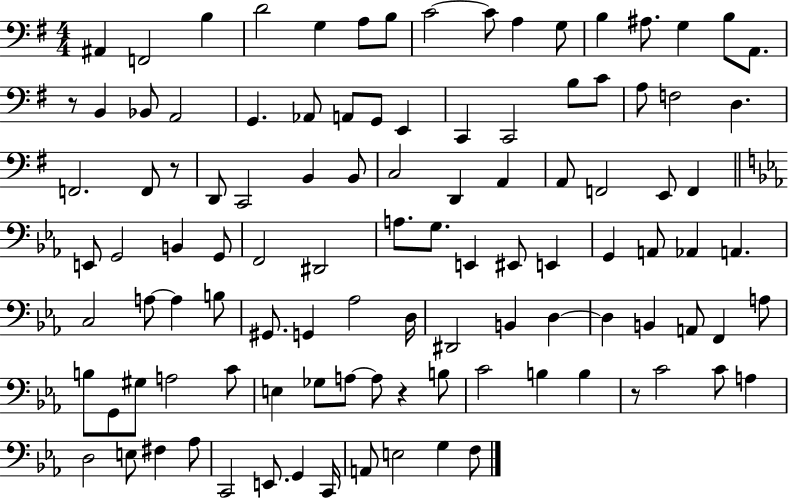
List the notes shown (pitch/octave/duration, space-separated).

A#2/q F2/h B3/q D4/h G3/q A3/e B3/e C4/h C4/e A3/q G3/e B3/q A#3/e. G3/q B3/e A2/e. R/e B2/q Bb2/e A2/h G2/q. Ab2/e A2/e G2/e E2/q C2/q C2/h B3/e C4/e A3/e F3/h D3/q. F2/h. F2/e R/e D2/e C2/h B2/q B2/e C3/h D2/q A2/q A2/e F2/h E2/e F2/q E2/e G2/h B2/q G2/e F2/h D#2/h A3/e. G3/e. E2/q E#2/e E2/q G2/q A2/e Ab2/q A2/q. C3/h A3/e A3/q B3/e G#2/e. G2/q Ab3/h D3/s D#2/h B2/q D3/q D3/q B2/q A2/e F2/q A3/e B3/e G2/e G#3/e A3/h C4/e E3/q Gb3/e A3/e A3/e R/q B3/e C4/h B3/q B3/q R/e C4/h C4/e A3/q D3/h E3/e F#3/q Ab3/e C2/h E2/e. G2/q C2/s A2/e E3/h G3/q F3/e